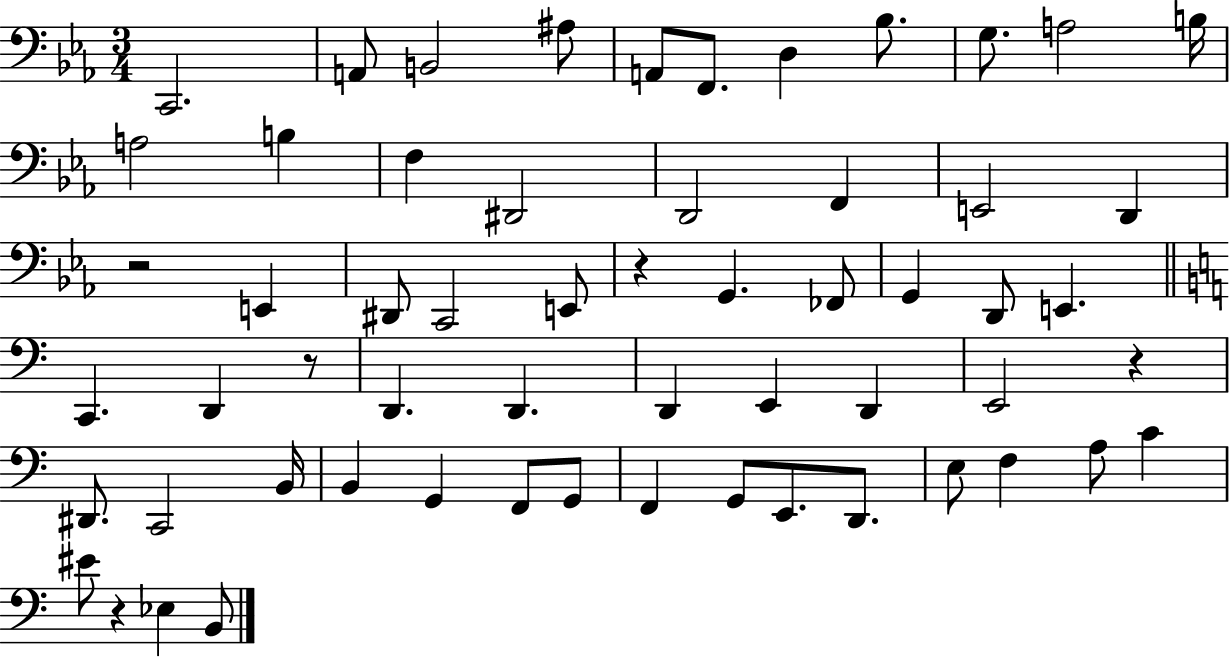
{
  \clef bass
  \numericTimeSignature
  \time 3/4
  \key ees \major
  c,2. | a,8 b,2 ais8 | a,8 f,8. d4 bes8. | g8. a2 b16 | \break a2 b4 | f4 dis,2 | d,2 f,4 | e,2 d,4 | \break r2 e,4 | dis,8 c,2 e,8 | r4 g,4. fes,8 | g,4 d,8 e,4. | \break \bar "||" \break \key c \major c,4. d,4 r8 | d,4. d,4. | d,4 e,4 d,4 | e,2 r4 | \break dis,8. c,2 b,16 | b,4 g,4 f,8 g,8 | f,4 g,8 e,8. d,8. | e8 f4 a8 c'4 | \break eis'8 r4 ees4 b,8 | \bar "|."
}